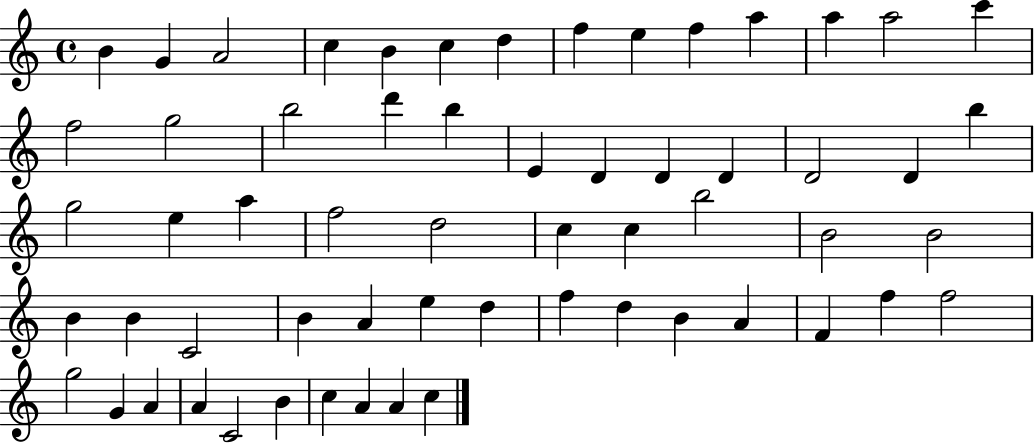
X:1
T:
M:C
L:1/8
K:C
B2 G2 A4 | c2 B2 c2 d2 | f2 e2 f2 a2 | a2 a4 c'2 |
f4 g4 | b4 d'2 b2 | E2 D2 D2 D2 | D4 D2 b2 |
g4 e2 a2 | f4 d4 | c2 c2 b4 | B4 B4 |
B2 B2 C4 | B2 A2 e2 d2 | f2 d2 B2 A2 | F2 f2 f4 |
g4 G2 A2 | A2 C4 B2 | c2 A2 A2 c2 |]